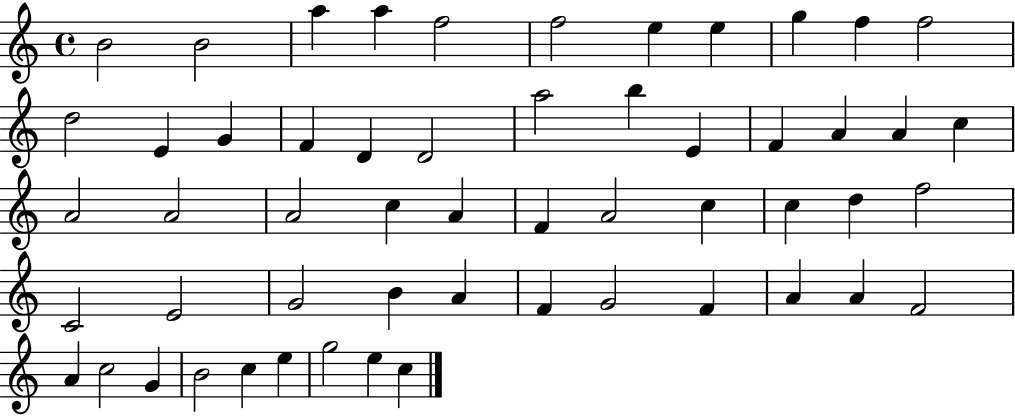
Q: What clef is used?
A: treble